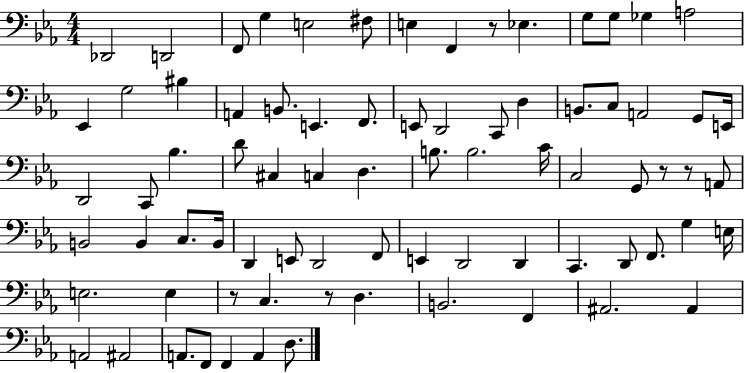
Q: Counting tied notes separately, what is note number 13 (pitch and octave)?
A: A3